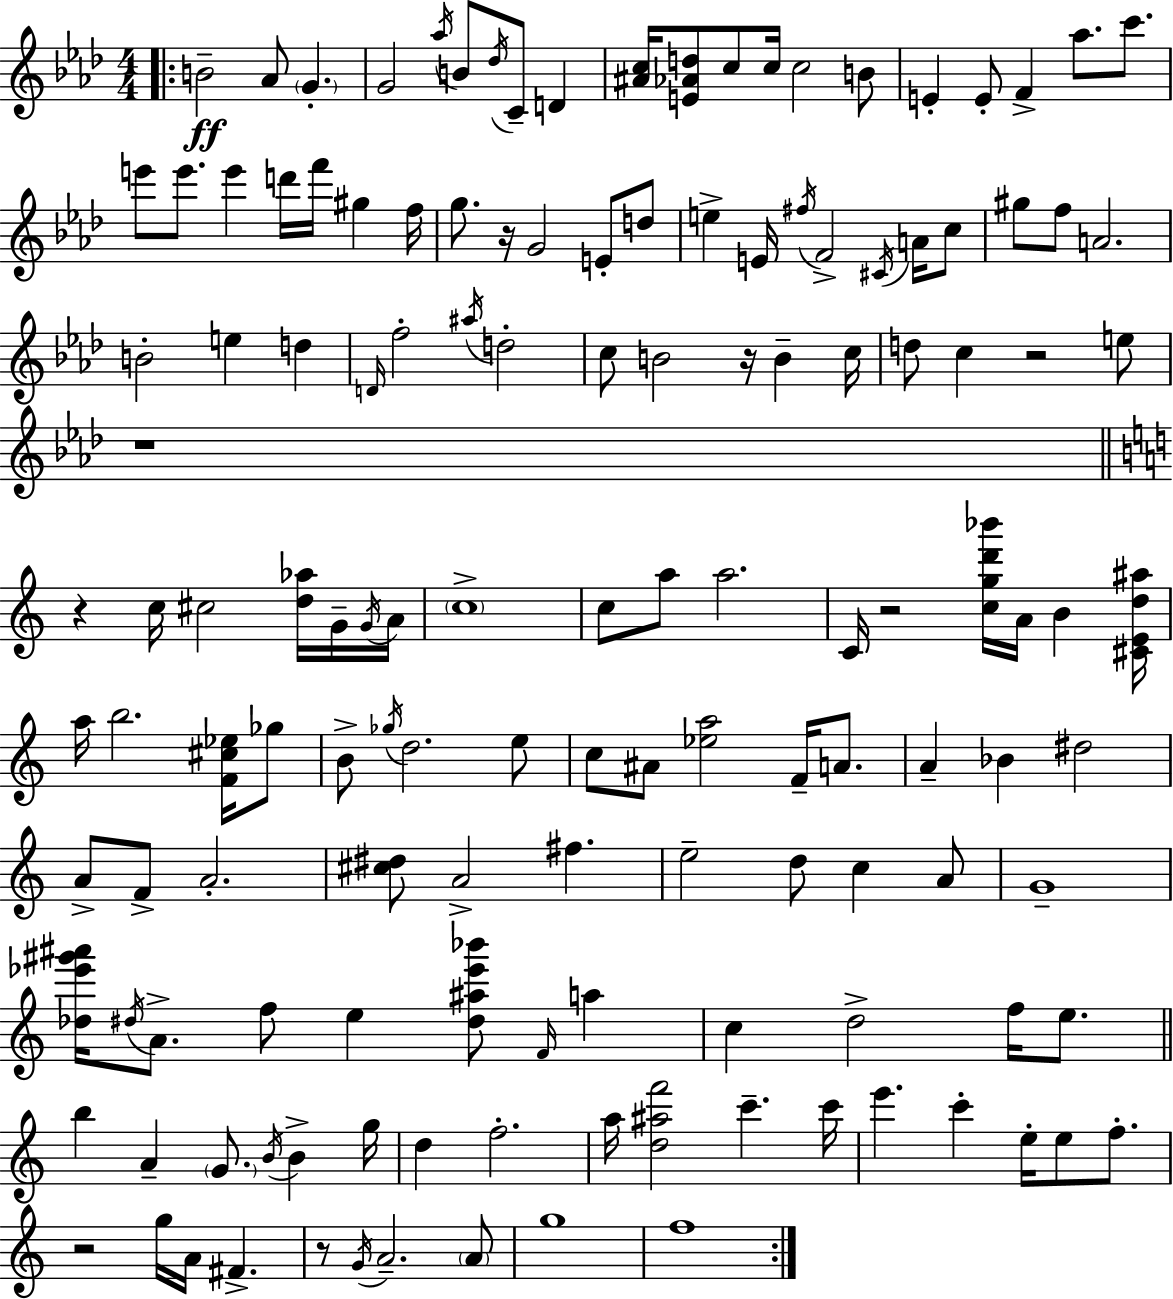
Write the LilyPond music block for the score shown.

{
  \clef treble
  \numericTimeSignature
  \time 4/4
  \key aes \major
  \repeat volta 2 { \bar ".|:" b'2--\ff aes'8 \parenthesize g'4.-. | g'2 \acciaccatura { aes''16 } b'8 \acciaccatura { des''16 } c'8-- d'4 | <ais' c''>16 <e' aes' d''>8 c''8 c''16 c''2 b'8 | e'4-. e'8-. f'4-> aes''8. c'''8. | \break e'''8 e'''8. e'''4 d'''16 f'''16 gis''4 f''16 | g''8. r16 g'2 e'8-. d''8 | e''4-> e'16 \acciaccatura { fis''16 } f'2-> \acciaccatura { cis'16 } a'16 c''8 | gis''8 f''8 a'2. | \break b'2-. e''4 d''4 | \grace { d'16 } f''2-. \acciaccatura { ais''16 } d''2-. | c''8 b'2 r16 b'4-- c''16 | d''8 c''4 r2 e''8 | \break r1 | \bar "||" \break \key c \major r4 c''16 cis''2 <d'' aes''>16 g'16-- \acciaccatura { g'16 } a'16 | \parenthesize c''1-> | c''8 a''8 a''2. | c'16 r2 <c'' g'' d''' bes'''>16 a'16 b'4 <cis' e' d'' ais''>16 | \break a''16 b''2. <f' cis'' ees''>16 ges''8 | b'8-> \acciaccatura { ges''16 } d''2. e''8 | c''8 ais'8 <ees'' a''>2 f'16-- a'8. | a'4-- bes'4 dis''2 | \break a'8-> f'8-> a'2.-. | <cis'' dis''>8 a'2-> fis''4. | e''2-- d''8 c''4 a'8 | g'1-- | \break <des'' ees''' gis''' ais'''>16 \acciaccatura { dis''16 } a'8.-> f''8 e''4 <dis'' ais'' ees''' bes'''>8 \grace { f'16 } a''4 | c''4 d''2-> f''16 e''8. | \bar "||" \break \key c \major b''4 a'4-- \parenthesize g'8. \acciaccatura { b'16 } b'4-> g''16 | d''4 f''2.-. | a''16 <d'' ais'' f'''>2 c'''4.-- c'''16 | e'''4. c'''4-. e''16-. e''8 f''8.-. | \break r2 g''16 a'16 fis'4.-> | r8 \acciaccatura { g'16 } a'2.-- \parenthesize a'8 | g''1 | f''1 | \break }
}